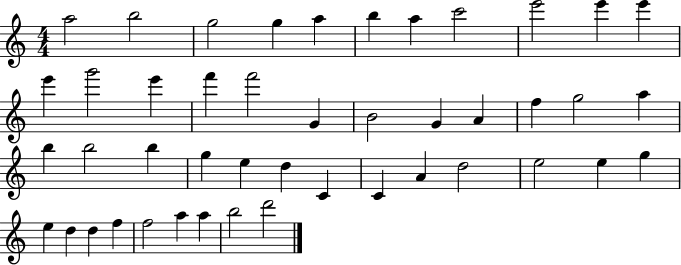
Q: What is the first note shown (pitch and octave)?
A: A5